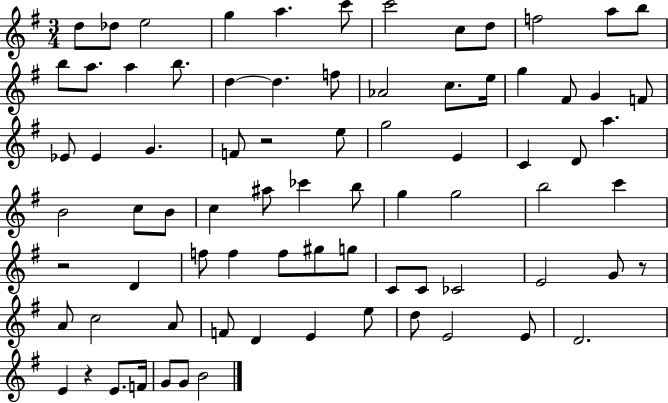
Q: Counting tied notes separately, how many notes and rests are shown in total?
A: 79